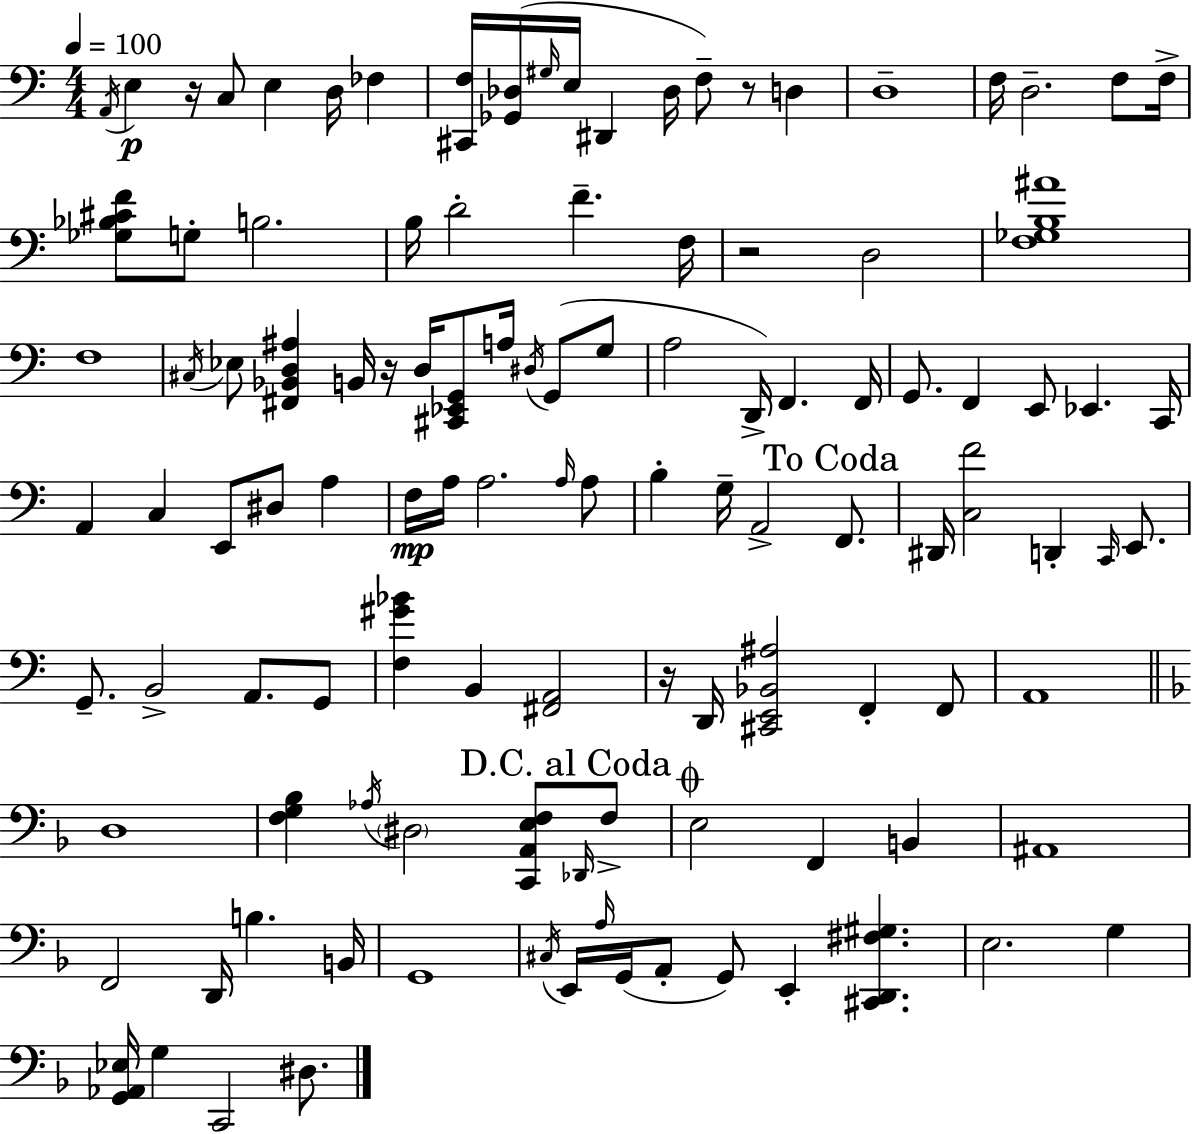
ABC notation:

X:1
T:
M:4/4
L:1/8
Q:1/4=100
K:Am clef=bass
{/A,,/2} !p!E,2 z/2 C, E,2 D,/2 _F,2 | [^C,,F,]/2 ([_G,,_D,]/2 {^G,/2} E,/2 ^D,,2 _D,/2 !tenuto!F,) z =D,2 | !tenuto!D,8 | F,/2 !tenuto!D,6 F, !accent!F,/2 |
[_G,_B,^CF] .=G, =B,6 | B,/2 .D4 !tenuto!F3 F,/2 | z4 D,4 | [F,_G,B,^A]8 |
F,8 | {/^C,/2} _E, [^F,,_B,,D,^A,]2 =B,,/2 z/2 D,/2 [^C,,_E,,G,,] =A,/2 {/^D,/2} (G,, G, | A,4 !accent!D,,/2) F,,3 F,,/2 | G,,3/2 F,,2 E,, _E,,3 C,,/2 |
A,,2 C,2 E,, ^D, A,2 | !mp!F,/2 A,/2 A,6 {A,/2} A, | .B,2 !tenuto!G,/2 !accent!A,,4 F,,3/2 "^To Coda"| ^D,,/2 [C,F]4 .=D,,2 {C,,/2} E,,3/2 |
!tenuto!G,,3/2 !accent!B,,4 A,,3/2 G,, | [F,^G_B]2 =B,,2 [^F,,A,,]4 | z/2 D,,/2 [^C,,E,,_B,,^A,]4 .F,,2 F,, | A,,8 ||
K:F clef=bass
D,8 | [F,G,B,]2 {/_A,/2} ^D,4 [C,,=A,,E,F,] {_D,,/2} !accent!F, "^D.C. al Coda"| !coda!E,4 F,,2 =B,,2 | ^A,,8 |
F,,4 D,,/2 =B,3 =B,,/2 | G,,8 | {/^C,/2} E,,/2 {A,/2} (G,,/2 .A,, G,,) .E,,2 [^C,,D,,^F,^G,]3 | E,6 G,2 |
[G,,_A,,_E,]/2 G,2 C,,4 ^D,3/2 |]